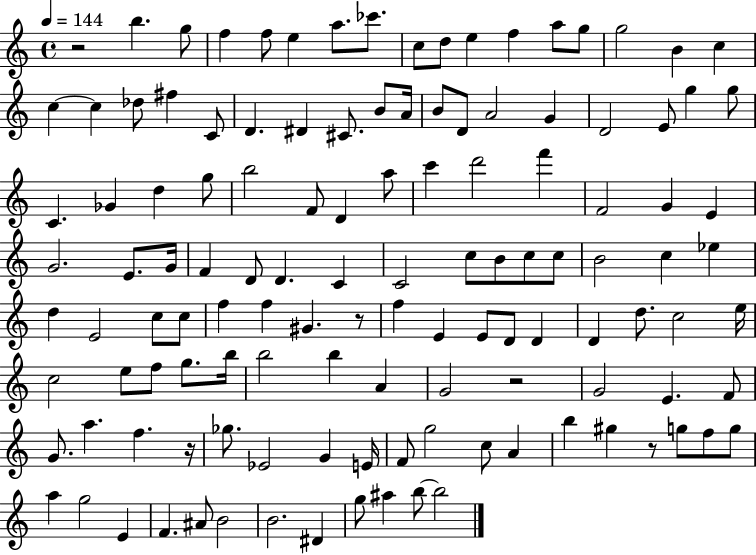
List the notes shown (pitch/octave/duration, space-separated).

R/h B5/q. G5/e F5/q F5/e E5/q A5/e. Cb6/e. C5/e D5/e E5/q F5/q A5/e G5/e G5/h B4/q C5/q C5/q C5/q Db5/e F#5/q C4/e D4/q. D#4/q C#4/e. B4/e A4/s B4/e D4/e A4/h G4/q D4/h E4/e G5/q G5/e C4/q. Gb4/q D5/q G5/e B5/h F4/e D4/q A5/e C6/q D6/h F6/q F4/h G4/q E4/q G4/h. E4/e. G4/s F4/q D4/e D4/q. C4/q C4/h C5/e B4/e C5/e C5/e B4/h C5/q Eb5/q D5/q E4/h C5/e C5/e F5/q F5/q G#4/q. R/e F5/q E4/q E4/e D4/e D4/q D4/q D5/e. C5/h E5/s C5/h E5/e F5/e G5/e. B5/s B5/h B5/q A4/q G4/h R/h G4/h E4/q. F4/e G4/e. A5/q. F5/q. R/s Gb5/e. Eb4/h G4/q E4/s F4/e G5/h C5/e A4/q B5/q G#5/q R/e G5/e F5/e G5/e A5/q G5/h E4/q F4/q. A#4/e B4/h B4/h. D#4/q G5/e A#5/q B5/e B5/h